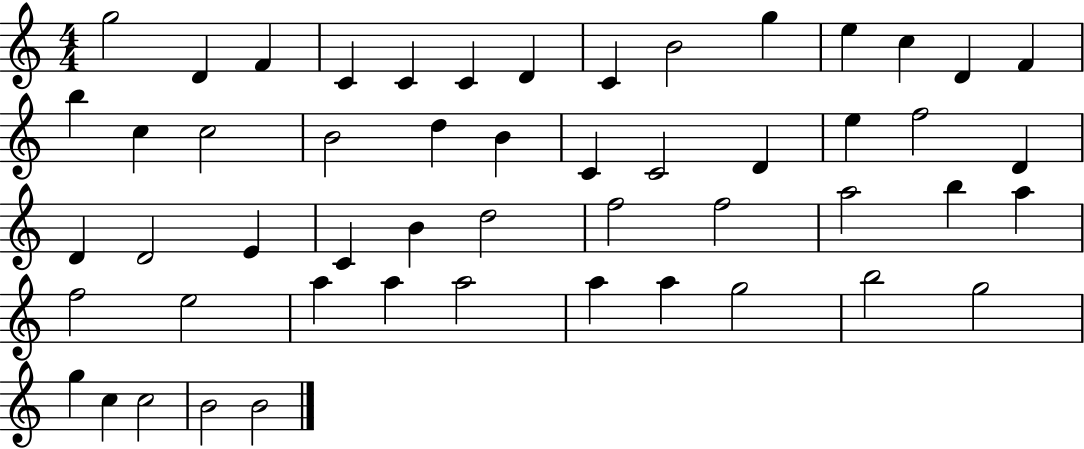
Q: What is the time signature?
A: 4/4